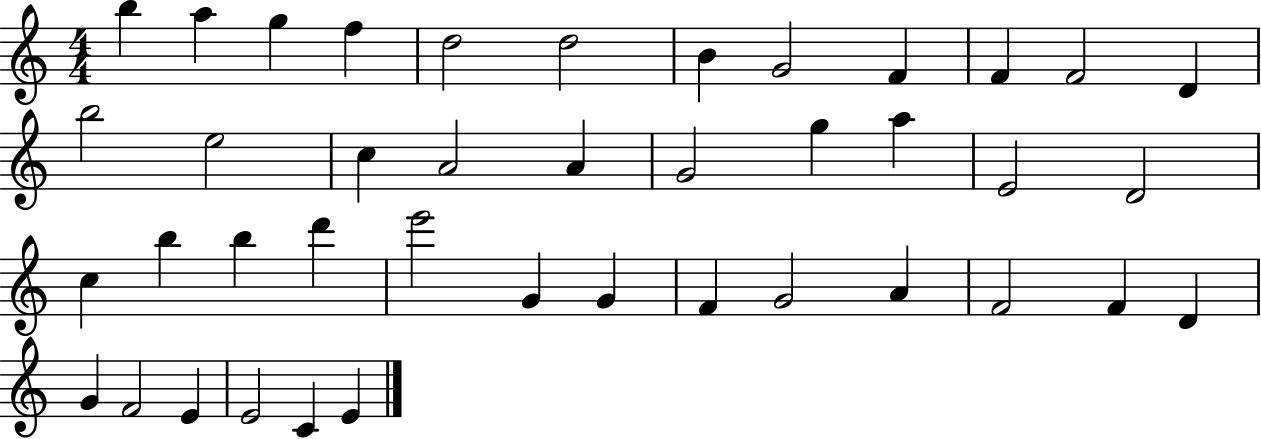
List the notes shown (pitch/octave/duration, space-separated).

B5/q A5/q G5/q F5/q D5/h D5/h B4/q G4/h F4/q F4/q F4/h D4/q B5/h E5/h C5/q A4/h A4/q G4/h G5/q A5/q E4/h D4/h C5/q B5/q B5/q D6/q E6/h G4/q G4/q F4/q G4/h A4/q F4/h F4/q D4/q G4/q F4/h E4/q E4/h C4/q E4/q